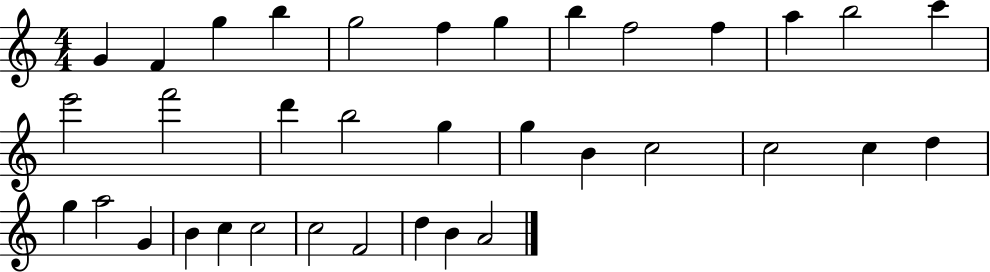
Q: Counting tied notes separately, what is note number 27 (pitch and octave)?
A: G4